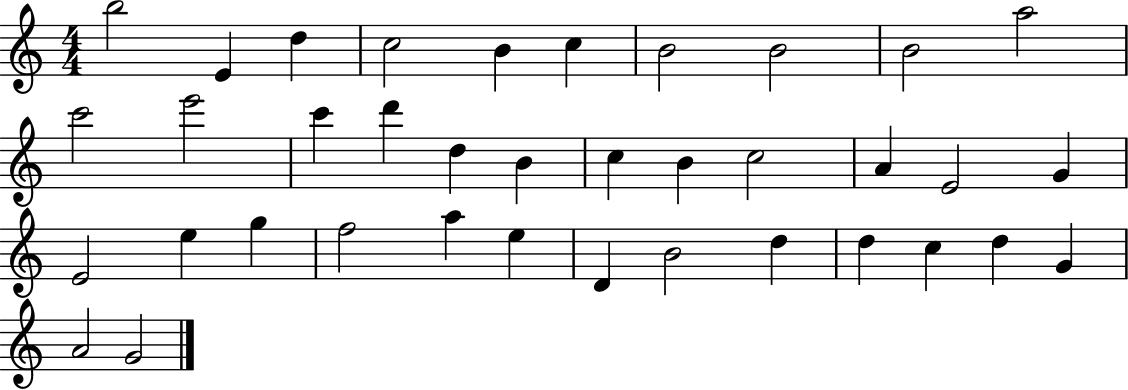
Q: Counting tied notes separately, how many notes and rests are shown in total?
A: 37